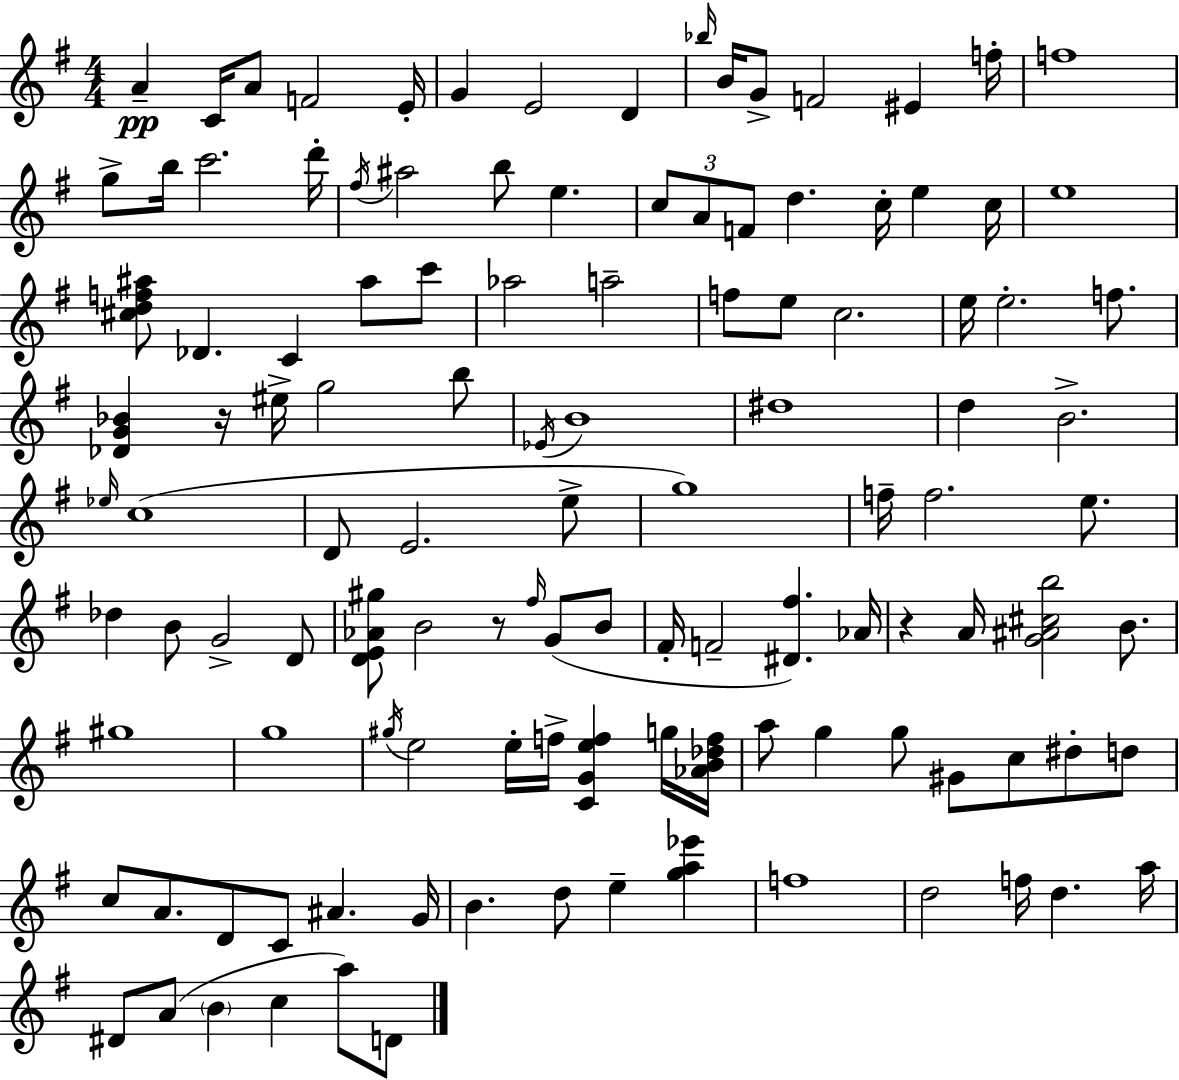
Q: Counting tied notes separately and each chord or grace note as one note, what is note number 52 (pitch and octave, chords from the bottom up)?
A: D5